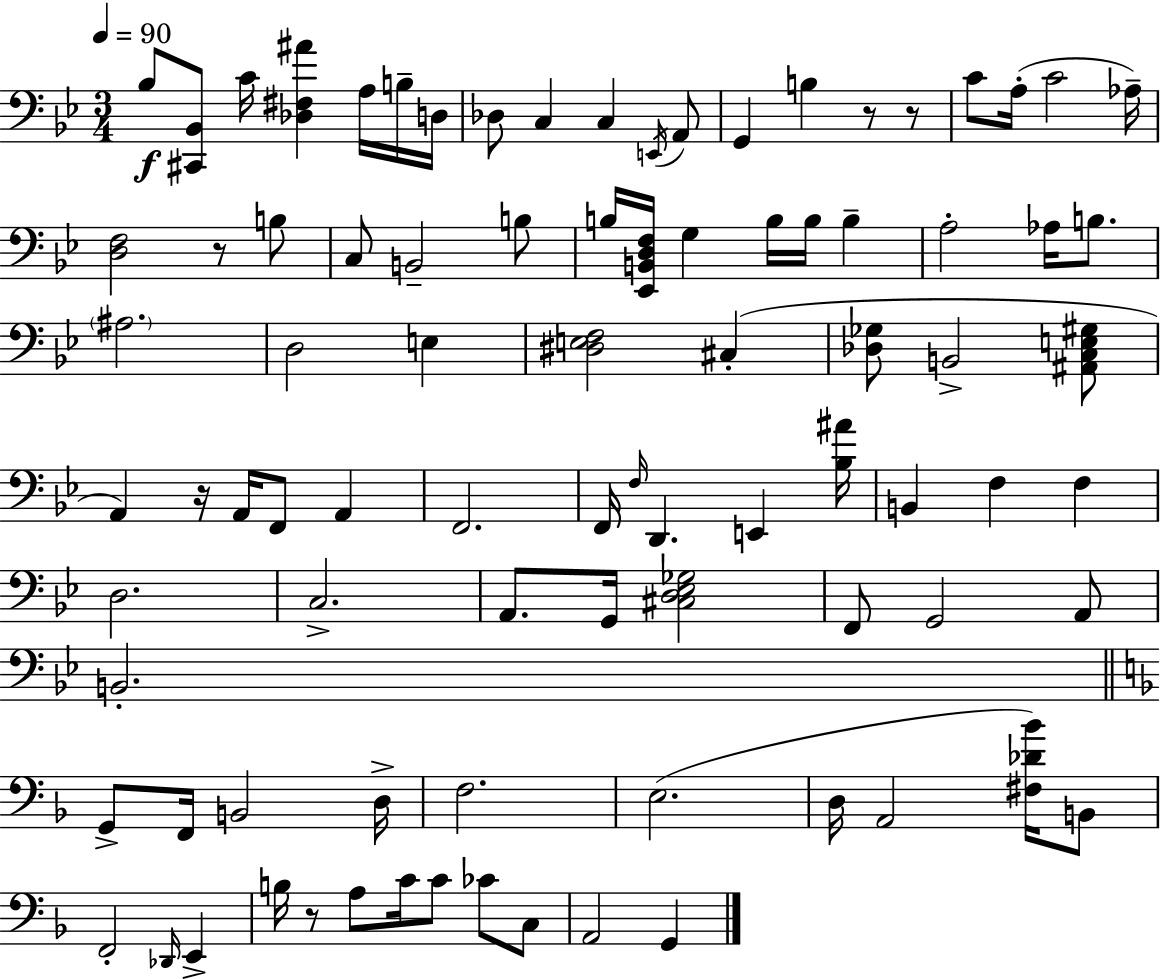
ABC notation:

X:1
T:
M:3/4
L:1/8
Q:1/4=90
K:Gm clef=bass
!f!B, [^C,,B,,] =C/2 [_D,^F,^A]2 =A,/2 !tenuto!=B,/2 =D,/2 | _D, C,2 C,2 {/=E,,/2} A,, | G,,2 =B,2 z z | C (.A,/2 C4 !tenuto!_A,/2) |
[D,F,]4 z =B, | C, !tenuto!=B,,4 =B, | =B,/2 [E,,=B,,D,F,]/2 G,2 =B,/2 =B,/2 !tenuto!=B,2 | .A,4 _A,/2 =B,3/2 |
^A,6 | D,4 =E,2 | [^D,=E,F,]4 (.^C,2 | [_D,_G,] !accent!=B,,4 [^A,,C,=E,^G,] |
A,,2) z/2 A,,/2 F,, A,,2 | F,,6 | F,,/2 {F,/2} D,,3 =E,,2 [B,^A]/2 | =B,,2 F,2 F,2 |
D,6 | !accent!C,6 | A,,3/2 G,,/2 [^C,D,E,_G,]4 | F,, G,,4 A,, |
.=B,,6 ||
K:F clef=bass
!accent!G,, F,,/2 =B,,4 !accent!D,/2 | F,6 | (E,6 | D,/2 A,,4 [^F,_DB]/2) =B,, |
.F,,4 {_D,,/2} !accent!E,,2 | =B,/2 z A, C/2 C _C =C, | A,,4 G,,2 |]